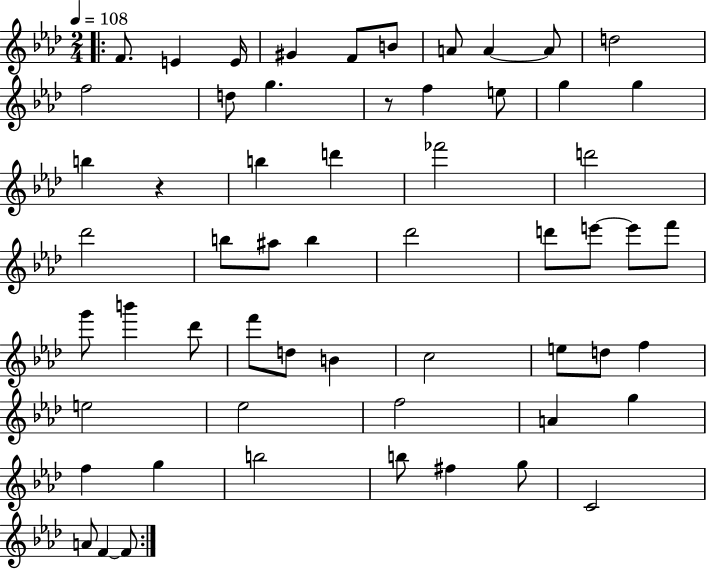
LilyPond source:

{
  \clef treble
  \numericTimeSignature
  \time 2/4
  \key aes \major
  \tempo 4 = 108
  \repeat volta 2 { \bar ".|:" f'8. e'4 e'16 | gis'4 f'8 b'8 | a'8 a'4~ a'8 | d''2 | \break f''2 | d''8 g''4. | r8 f''4 e''8 | g''4 g''4 | \break b''4 r4 | b''4 d'''4 | fes'''2 | d'''2 | \break des'''2 | b''8 ais''8 b''4 | des'''2 | d'''8 e'''8~ e'''8 f'''8 | \break g'''8 b'''4 des'''8 | f'''8 d''8 b'4 | c''2 | e''8 d''8 f''4 | \break e''2 | ees''2 | f''2 | a'4 g''4 | \break f''4 g''4 | b''2 | b''8 fis''4 g''8 | c'2 | \break a'8 f'4~ f'8 | }
}